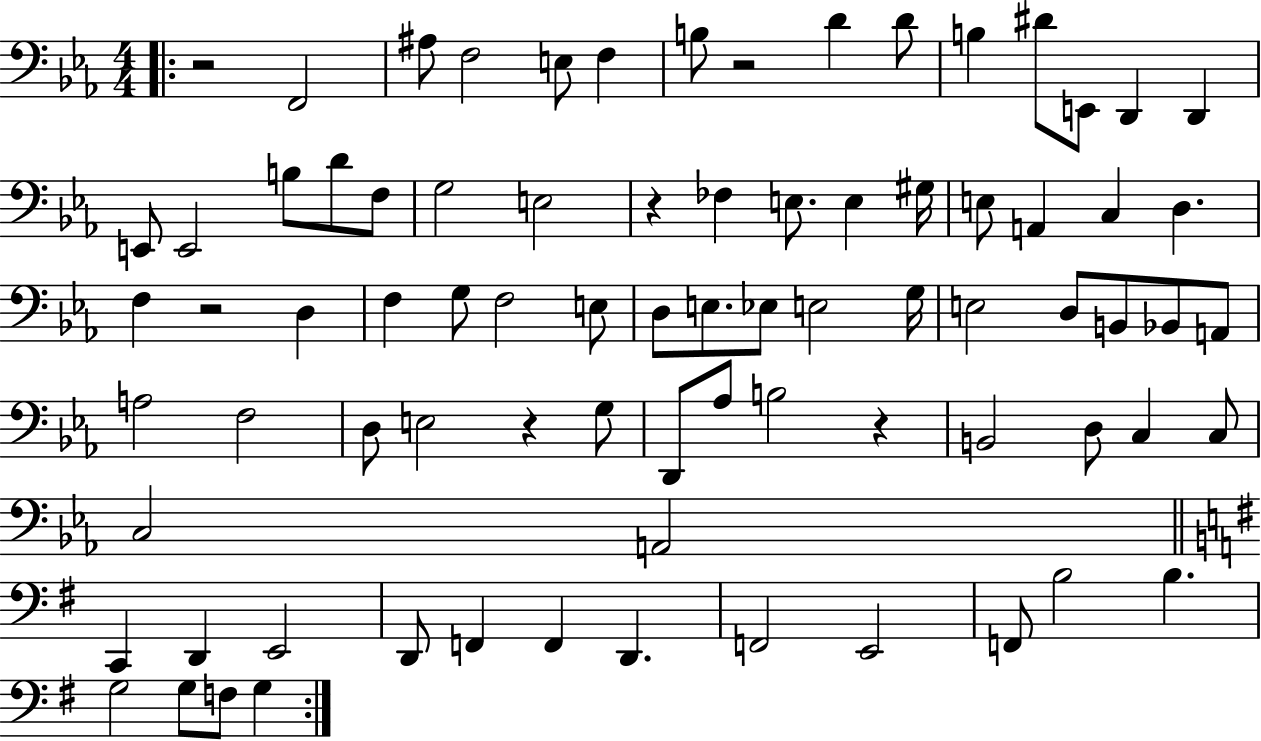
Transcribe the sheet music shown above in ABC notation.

X:1
T:
M:4/4
L:1/8
K:Eb clef=bass
|: z4 F,,4 | ^A, F,4 =E, F,2 | =B, z4 D2 D | =B,2 ^D =E,, =D,,2 =D,,2 |
=E,, =E,,4 =B, D F, | G,4 =E,4 | z2 _F,2 =E,3/2 =E,2 ^G,/2 | =E, =A,,2 C,2 D,3 |
F,2 z4 D,2 | F,2 G, F,4 =E, | D, =E,3/2 _E, =E,4 G,/2 | =E,4 D, =B,, _B,, =A,, |
=A,4 F,4 | D, =E,4 z2 G, | D,, A, =B,4 z2 | =B,,4 D, C,2 C, |
C,4 =A,,4 ||
K:G clef=bass
C,,2 D,,2 E,,4 | D,, =F,,2 =F,,2 D,,3 | =F,,4 E,,4 | =F,, B,4 B,3 |
G,4 G, =F, G,2 :|